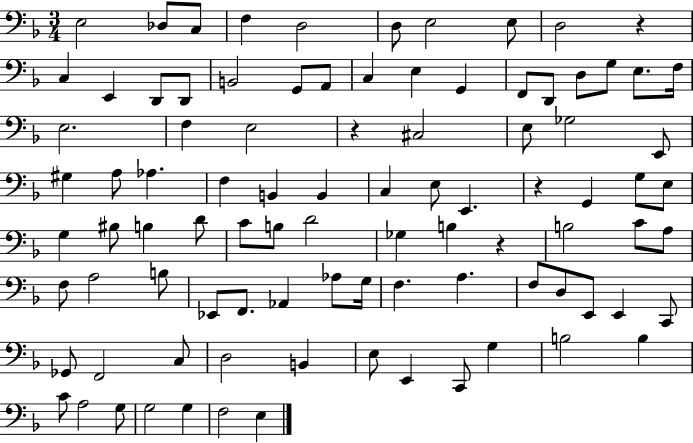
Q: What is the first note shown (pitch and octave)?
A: E3